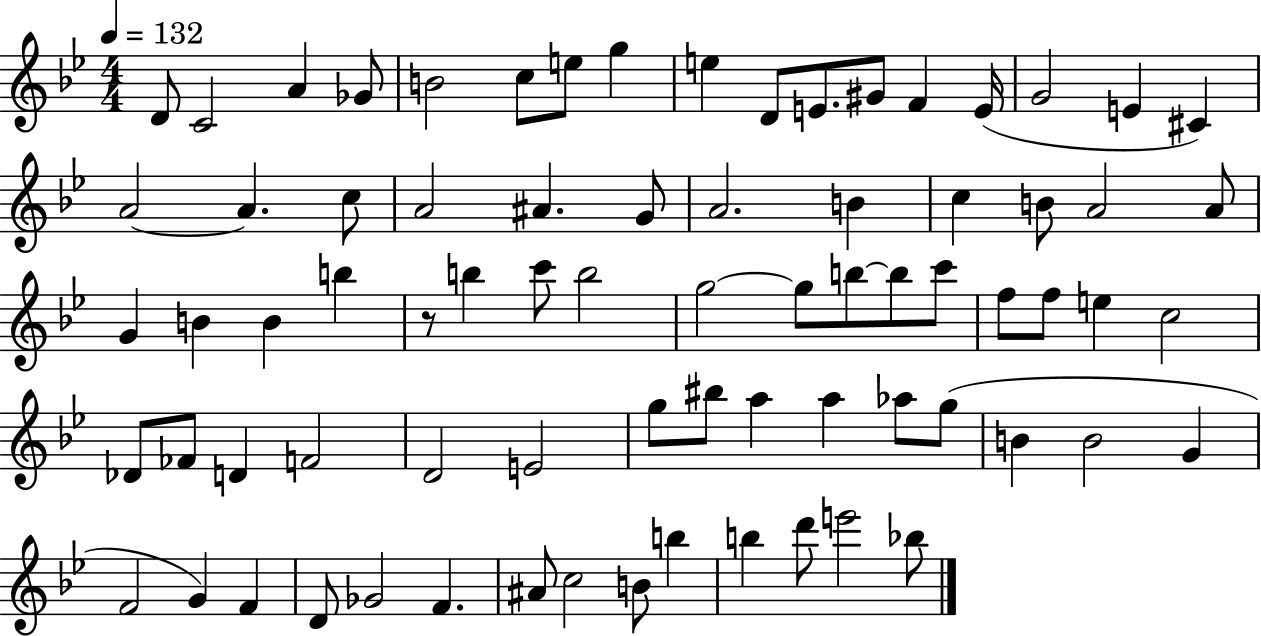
X:1
T:
M:4/4
L:1/8
Q:1/4=132
K:Bb
D C4 A2 _G | =B4 c =e g2 | =e2 D =E3/2 ^G F2 (=E/2 | G4 =E2 ^C2) |
A4- A3 c | A4 ^A3 G | A6 =B2 | c2 =B A4 A |
G2 =B2 =B2 =b2 | z =b2 c' =b4 | g4- g =b- =b c' | f f =e2 c4 |
_D _F =D2 =F4 | D4 =E4 | g ^b a2 a2 _a (g | =B2 =B4 G2 |
F4 G2) F2 | D _G4 F3 | ^A c4 =B =b2 | =b2 d' =e'4 _b |]